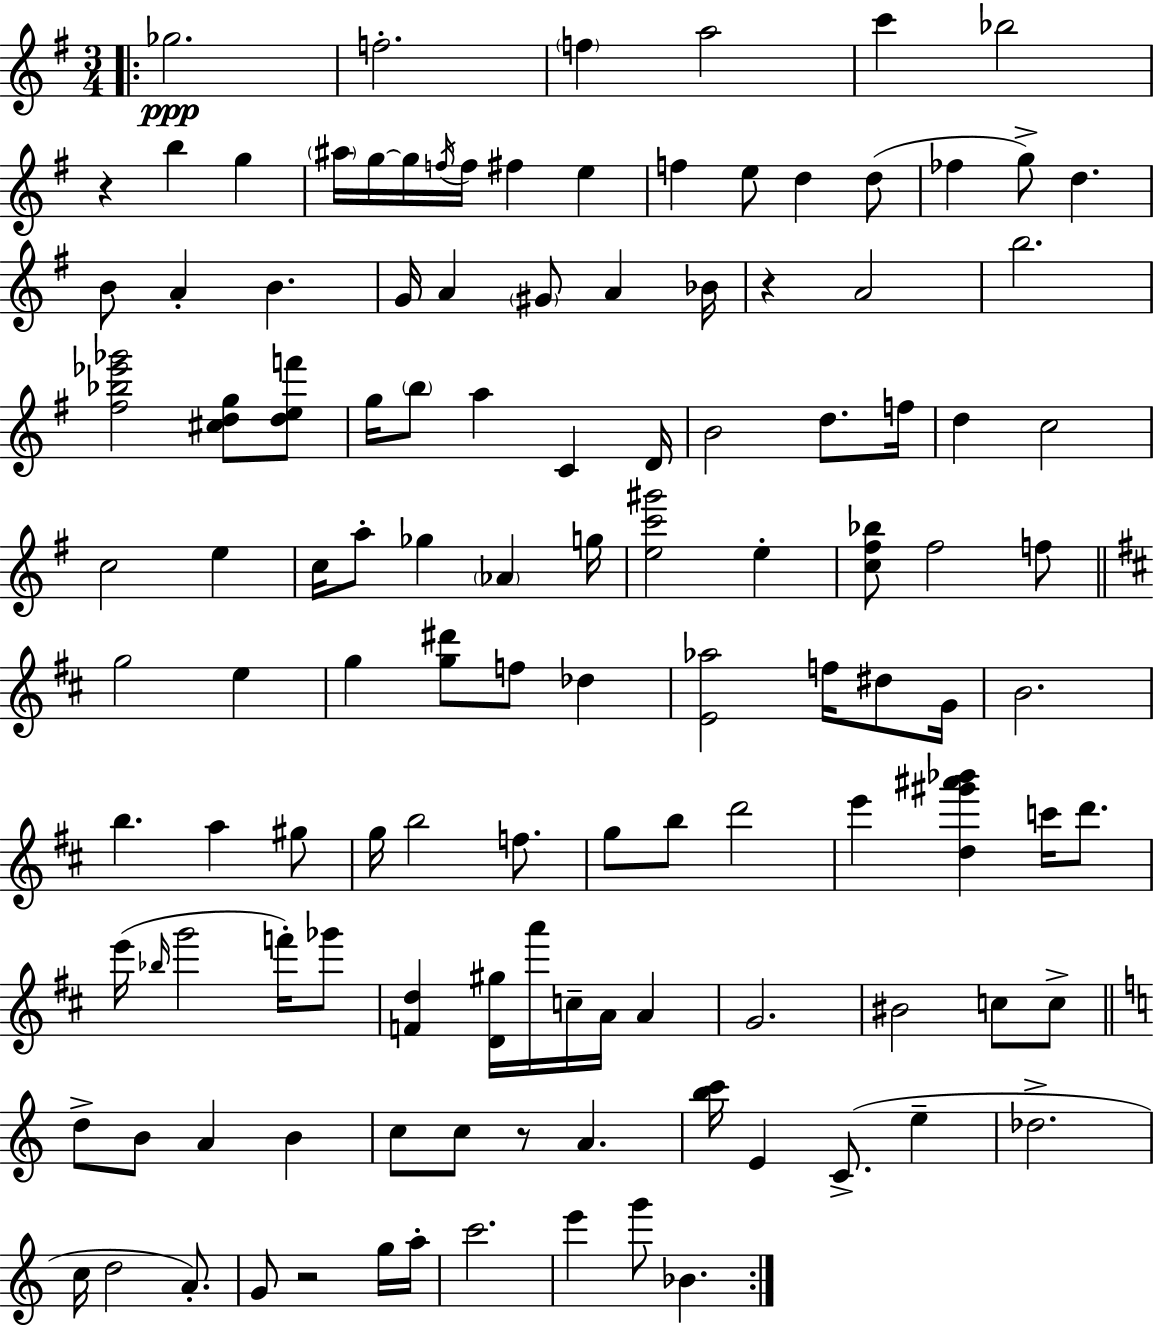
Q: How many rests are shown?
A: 4